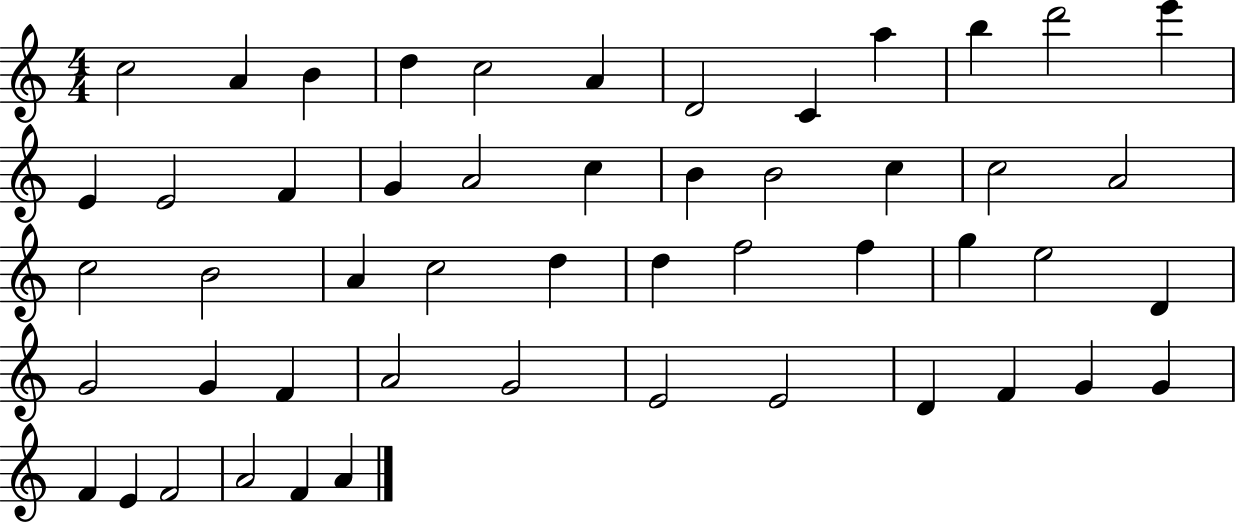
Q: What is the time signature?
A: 4/4